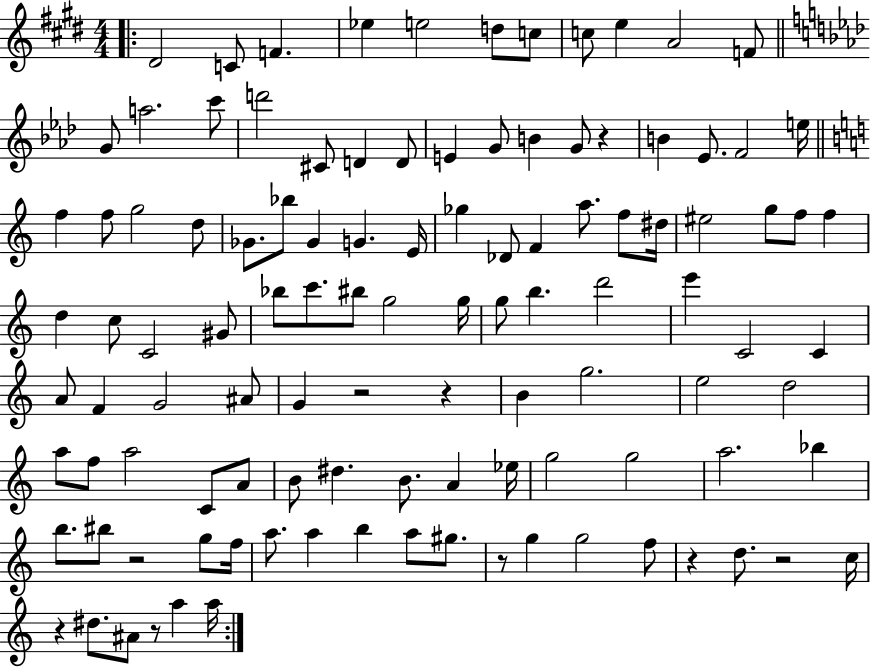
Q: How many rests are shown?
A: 9